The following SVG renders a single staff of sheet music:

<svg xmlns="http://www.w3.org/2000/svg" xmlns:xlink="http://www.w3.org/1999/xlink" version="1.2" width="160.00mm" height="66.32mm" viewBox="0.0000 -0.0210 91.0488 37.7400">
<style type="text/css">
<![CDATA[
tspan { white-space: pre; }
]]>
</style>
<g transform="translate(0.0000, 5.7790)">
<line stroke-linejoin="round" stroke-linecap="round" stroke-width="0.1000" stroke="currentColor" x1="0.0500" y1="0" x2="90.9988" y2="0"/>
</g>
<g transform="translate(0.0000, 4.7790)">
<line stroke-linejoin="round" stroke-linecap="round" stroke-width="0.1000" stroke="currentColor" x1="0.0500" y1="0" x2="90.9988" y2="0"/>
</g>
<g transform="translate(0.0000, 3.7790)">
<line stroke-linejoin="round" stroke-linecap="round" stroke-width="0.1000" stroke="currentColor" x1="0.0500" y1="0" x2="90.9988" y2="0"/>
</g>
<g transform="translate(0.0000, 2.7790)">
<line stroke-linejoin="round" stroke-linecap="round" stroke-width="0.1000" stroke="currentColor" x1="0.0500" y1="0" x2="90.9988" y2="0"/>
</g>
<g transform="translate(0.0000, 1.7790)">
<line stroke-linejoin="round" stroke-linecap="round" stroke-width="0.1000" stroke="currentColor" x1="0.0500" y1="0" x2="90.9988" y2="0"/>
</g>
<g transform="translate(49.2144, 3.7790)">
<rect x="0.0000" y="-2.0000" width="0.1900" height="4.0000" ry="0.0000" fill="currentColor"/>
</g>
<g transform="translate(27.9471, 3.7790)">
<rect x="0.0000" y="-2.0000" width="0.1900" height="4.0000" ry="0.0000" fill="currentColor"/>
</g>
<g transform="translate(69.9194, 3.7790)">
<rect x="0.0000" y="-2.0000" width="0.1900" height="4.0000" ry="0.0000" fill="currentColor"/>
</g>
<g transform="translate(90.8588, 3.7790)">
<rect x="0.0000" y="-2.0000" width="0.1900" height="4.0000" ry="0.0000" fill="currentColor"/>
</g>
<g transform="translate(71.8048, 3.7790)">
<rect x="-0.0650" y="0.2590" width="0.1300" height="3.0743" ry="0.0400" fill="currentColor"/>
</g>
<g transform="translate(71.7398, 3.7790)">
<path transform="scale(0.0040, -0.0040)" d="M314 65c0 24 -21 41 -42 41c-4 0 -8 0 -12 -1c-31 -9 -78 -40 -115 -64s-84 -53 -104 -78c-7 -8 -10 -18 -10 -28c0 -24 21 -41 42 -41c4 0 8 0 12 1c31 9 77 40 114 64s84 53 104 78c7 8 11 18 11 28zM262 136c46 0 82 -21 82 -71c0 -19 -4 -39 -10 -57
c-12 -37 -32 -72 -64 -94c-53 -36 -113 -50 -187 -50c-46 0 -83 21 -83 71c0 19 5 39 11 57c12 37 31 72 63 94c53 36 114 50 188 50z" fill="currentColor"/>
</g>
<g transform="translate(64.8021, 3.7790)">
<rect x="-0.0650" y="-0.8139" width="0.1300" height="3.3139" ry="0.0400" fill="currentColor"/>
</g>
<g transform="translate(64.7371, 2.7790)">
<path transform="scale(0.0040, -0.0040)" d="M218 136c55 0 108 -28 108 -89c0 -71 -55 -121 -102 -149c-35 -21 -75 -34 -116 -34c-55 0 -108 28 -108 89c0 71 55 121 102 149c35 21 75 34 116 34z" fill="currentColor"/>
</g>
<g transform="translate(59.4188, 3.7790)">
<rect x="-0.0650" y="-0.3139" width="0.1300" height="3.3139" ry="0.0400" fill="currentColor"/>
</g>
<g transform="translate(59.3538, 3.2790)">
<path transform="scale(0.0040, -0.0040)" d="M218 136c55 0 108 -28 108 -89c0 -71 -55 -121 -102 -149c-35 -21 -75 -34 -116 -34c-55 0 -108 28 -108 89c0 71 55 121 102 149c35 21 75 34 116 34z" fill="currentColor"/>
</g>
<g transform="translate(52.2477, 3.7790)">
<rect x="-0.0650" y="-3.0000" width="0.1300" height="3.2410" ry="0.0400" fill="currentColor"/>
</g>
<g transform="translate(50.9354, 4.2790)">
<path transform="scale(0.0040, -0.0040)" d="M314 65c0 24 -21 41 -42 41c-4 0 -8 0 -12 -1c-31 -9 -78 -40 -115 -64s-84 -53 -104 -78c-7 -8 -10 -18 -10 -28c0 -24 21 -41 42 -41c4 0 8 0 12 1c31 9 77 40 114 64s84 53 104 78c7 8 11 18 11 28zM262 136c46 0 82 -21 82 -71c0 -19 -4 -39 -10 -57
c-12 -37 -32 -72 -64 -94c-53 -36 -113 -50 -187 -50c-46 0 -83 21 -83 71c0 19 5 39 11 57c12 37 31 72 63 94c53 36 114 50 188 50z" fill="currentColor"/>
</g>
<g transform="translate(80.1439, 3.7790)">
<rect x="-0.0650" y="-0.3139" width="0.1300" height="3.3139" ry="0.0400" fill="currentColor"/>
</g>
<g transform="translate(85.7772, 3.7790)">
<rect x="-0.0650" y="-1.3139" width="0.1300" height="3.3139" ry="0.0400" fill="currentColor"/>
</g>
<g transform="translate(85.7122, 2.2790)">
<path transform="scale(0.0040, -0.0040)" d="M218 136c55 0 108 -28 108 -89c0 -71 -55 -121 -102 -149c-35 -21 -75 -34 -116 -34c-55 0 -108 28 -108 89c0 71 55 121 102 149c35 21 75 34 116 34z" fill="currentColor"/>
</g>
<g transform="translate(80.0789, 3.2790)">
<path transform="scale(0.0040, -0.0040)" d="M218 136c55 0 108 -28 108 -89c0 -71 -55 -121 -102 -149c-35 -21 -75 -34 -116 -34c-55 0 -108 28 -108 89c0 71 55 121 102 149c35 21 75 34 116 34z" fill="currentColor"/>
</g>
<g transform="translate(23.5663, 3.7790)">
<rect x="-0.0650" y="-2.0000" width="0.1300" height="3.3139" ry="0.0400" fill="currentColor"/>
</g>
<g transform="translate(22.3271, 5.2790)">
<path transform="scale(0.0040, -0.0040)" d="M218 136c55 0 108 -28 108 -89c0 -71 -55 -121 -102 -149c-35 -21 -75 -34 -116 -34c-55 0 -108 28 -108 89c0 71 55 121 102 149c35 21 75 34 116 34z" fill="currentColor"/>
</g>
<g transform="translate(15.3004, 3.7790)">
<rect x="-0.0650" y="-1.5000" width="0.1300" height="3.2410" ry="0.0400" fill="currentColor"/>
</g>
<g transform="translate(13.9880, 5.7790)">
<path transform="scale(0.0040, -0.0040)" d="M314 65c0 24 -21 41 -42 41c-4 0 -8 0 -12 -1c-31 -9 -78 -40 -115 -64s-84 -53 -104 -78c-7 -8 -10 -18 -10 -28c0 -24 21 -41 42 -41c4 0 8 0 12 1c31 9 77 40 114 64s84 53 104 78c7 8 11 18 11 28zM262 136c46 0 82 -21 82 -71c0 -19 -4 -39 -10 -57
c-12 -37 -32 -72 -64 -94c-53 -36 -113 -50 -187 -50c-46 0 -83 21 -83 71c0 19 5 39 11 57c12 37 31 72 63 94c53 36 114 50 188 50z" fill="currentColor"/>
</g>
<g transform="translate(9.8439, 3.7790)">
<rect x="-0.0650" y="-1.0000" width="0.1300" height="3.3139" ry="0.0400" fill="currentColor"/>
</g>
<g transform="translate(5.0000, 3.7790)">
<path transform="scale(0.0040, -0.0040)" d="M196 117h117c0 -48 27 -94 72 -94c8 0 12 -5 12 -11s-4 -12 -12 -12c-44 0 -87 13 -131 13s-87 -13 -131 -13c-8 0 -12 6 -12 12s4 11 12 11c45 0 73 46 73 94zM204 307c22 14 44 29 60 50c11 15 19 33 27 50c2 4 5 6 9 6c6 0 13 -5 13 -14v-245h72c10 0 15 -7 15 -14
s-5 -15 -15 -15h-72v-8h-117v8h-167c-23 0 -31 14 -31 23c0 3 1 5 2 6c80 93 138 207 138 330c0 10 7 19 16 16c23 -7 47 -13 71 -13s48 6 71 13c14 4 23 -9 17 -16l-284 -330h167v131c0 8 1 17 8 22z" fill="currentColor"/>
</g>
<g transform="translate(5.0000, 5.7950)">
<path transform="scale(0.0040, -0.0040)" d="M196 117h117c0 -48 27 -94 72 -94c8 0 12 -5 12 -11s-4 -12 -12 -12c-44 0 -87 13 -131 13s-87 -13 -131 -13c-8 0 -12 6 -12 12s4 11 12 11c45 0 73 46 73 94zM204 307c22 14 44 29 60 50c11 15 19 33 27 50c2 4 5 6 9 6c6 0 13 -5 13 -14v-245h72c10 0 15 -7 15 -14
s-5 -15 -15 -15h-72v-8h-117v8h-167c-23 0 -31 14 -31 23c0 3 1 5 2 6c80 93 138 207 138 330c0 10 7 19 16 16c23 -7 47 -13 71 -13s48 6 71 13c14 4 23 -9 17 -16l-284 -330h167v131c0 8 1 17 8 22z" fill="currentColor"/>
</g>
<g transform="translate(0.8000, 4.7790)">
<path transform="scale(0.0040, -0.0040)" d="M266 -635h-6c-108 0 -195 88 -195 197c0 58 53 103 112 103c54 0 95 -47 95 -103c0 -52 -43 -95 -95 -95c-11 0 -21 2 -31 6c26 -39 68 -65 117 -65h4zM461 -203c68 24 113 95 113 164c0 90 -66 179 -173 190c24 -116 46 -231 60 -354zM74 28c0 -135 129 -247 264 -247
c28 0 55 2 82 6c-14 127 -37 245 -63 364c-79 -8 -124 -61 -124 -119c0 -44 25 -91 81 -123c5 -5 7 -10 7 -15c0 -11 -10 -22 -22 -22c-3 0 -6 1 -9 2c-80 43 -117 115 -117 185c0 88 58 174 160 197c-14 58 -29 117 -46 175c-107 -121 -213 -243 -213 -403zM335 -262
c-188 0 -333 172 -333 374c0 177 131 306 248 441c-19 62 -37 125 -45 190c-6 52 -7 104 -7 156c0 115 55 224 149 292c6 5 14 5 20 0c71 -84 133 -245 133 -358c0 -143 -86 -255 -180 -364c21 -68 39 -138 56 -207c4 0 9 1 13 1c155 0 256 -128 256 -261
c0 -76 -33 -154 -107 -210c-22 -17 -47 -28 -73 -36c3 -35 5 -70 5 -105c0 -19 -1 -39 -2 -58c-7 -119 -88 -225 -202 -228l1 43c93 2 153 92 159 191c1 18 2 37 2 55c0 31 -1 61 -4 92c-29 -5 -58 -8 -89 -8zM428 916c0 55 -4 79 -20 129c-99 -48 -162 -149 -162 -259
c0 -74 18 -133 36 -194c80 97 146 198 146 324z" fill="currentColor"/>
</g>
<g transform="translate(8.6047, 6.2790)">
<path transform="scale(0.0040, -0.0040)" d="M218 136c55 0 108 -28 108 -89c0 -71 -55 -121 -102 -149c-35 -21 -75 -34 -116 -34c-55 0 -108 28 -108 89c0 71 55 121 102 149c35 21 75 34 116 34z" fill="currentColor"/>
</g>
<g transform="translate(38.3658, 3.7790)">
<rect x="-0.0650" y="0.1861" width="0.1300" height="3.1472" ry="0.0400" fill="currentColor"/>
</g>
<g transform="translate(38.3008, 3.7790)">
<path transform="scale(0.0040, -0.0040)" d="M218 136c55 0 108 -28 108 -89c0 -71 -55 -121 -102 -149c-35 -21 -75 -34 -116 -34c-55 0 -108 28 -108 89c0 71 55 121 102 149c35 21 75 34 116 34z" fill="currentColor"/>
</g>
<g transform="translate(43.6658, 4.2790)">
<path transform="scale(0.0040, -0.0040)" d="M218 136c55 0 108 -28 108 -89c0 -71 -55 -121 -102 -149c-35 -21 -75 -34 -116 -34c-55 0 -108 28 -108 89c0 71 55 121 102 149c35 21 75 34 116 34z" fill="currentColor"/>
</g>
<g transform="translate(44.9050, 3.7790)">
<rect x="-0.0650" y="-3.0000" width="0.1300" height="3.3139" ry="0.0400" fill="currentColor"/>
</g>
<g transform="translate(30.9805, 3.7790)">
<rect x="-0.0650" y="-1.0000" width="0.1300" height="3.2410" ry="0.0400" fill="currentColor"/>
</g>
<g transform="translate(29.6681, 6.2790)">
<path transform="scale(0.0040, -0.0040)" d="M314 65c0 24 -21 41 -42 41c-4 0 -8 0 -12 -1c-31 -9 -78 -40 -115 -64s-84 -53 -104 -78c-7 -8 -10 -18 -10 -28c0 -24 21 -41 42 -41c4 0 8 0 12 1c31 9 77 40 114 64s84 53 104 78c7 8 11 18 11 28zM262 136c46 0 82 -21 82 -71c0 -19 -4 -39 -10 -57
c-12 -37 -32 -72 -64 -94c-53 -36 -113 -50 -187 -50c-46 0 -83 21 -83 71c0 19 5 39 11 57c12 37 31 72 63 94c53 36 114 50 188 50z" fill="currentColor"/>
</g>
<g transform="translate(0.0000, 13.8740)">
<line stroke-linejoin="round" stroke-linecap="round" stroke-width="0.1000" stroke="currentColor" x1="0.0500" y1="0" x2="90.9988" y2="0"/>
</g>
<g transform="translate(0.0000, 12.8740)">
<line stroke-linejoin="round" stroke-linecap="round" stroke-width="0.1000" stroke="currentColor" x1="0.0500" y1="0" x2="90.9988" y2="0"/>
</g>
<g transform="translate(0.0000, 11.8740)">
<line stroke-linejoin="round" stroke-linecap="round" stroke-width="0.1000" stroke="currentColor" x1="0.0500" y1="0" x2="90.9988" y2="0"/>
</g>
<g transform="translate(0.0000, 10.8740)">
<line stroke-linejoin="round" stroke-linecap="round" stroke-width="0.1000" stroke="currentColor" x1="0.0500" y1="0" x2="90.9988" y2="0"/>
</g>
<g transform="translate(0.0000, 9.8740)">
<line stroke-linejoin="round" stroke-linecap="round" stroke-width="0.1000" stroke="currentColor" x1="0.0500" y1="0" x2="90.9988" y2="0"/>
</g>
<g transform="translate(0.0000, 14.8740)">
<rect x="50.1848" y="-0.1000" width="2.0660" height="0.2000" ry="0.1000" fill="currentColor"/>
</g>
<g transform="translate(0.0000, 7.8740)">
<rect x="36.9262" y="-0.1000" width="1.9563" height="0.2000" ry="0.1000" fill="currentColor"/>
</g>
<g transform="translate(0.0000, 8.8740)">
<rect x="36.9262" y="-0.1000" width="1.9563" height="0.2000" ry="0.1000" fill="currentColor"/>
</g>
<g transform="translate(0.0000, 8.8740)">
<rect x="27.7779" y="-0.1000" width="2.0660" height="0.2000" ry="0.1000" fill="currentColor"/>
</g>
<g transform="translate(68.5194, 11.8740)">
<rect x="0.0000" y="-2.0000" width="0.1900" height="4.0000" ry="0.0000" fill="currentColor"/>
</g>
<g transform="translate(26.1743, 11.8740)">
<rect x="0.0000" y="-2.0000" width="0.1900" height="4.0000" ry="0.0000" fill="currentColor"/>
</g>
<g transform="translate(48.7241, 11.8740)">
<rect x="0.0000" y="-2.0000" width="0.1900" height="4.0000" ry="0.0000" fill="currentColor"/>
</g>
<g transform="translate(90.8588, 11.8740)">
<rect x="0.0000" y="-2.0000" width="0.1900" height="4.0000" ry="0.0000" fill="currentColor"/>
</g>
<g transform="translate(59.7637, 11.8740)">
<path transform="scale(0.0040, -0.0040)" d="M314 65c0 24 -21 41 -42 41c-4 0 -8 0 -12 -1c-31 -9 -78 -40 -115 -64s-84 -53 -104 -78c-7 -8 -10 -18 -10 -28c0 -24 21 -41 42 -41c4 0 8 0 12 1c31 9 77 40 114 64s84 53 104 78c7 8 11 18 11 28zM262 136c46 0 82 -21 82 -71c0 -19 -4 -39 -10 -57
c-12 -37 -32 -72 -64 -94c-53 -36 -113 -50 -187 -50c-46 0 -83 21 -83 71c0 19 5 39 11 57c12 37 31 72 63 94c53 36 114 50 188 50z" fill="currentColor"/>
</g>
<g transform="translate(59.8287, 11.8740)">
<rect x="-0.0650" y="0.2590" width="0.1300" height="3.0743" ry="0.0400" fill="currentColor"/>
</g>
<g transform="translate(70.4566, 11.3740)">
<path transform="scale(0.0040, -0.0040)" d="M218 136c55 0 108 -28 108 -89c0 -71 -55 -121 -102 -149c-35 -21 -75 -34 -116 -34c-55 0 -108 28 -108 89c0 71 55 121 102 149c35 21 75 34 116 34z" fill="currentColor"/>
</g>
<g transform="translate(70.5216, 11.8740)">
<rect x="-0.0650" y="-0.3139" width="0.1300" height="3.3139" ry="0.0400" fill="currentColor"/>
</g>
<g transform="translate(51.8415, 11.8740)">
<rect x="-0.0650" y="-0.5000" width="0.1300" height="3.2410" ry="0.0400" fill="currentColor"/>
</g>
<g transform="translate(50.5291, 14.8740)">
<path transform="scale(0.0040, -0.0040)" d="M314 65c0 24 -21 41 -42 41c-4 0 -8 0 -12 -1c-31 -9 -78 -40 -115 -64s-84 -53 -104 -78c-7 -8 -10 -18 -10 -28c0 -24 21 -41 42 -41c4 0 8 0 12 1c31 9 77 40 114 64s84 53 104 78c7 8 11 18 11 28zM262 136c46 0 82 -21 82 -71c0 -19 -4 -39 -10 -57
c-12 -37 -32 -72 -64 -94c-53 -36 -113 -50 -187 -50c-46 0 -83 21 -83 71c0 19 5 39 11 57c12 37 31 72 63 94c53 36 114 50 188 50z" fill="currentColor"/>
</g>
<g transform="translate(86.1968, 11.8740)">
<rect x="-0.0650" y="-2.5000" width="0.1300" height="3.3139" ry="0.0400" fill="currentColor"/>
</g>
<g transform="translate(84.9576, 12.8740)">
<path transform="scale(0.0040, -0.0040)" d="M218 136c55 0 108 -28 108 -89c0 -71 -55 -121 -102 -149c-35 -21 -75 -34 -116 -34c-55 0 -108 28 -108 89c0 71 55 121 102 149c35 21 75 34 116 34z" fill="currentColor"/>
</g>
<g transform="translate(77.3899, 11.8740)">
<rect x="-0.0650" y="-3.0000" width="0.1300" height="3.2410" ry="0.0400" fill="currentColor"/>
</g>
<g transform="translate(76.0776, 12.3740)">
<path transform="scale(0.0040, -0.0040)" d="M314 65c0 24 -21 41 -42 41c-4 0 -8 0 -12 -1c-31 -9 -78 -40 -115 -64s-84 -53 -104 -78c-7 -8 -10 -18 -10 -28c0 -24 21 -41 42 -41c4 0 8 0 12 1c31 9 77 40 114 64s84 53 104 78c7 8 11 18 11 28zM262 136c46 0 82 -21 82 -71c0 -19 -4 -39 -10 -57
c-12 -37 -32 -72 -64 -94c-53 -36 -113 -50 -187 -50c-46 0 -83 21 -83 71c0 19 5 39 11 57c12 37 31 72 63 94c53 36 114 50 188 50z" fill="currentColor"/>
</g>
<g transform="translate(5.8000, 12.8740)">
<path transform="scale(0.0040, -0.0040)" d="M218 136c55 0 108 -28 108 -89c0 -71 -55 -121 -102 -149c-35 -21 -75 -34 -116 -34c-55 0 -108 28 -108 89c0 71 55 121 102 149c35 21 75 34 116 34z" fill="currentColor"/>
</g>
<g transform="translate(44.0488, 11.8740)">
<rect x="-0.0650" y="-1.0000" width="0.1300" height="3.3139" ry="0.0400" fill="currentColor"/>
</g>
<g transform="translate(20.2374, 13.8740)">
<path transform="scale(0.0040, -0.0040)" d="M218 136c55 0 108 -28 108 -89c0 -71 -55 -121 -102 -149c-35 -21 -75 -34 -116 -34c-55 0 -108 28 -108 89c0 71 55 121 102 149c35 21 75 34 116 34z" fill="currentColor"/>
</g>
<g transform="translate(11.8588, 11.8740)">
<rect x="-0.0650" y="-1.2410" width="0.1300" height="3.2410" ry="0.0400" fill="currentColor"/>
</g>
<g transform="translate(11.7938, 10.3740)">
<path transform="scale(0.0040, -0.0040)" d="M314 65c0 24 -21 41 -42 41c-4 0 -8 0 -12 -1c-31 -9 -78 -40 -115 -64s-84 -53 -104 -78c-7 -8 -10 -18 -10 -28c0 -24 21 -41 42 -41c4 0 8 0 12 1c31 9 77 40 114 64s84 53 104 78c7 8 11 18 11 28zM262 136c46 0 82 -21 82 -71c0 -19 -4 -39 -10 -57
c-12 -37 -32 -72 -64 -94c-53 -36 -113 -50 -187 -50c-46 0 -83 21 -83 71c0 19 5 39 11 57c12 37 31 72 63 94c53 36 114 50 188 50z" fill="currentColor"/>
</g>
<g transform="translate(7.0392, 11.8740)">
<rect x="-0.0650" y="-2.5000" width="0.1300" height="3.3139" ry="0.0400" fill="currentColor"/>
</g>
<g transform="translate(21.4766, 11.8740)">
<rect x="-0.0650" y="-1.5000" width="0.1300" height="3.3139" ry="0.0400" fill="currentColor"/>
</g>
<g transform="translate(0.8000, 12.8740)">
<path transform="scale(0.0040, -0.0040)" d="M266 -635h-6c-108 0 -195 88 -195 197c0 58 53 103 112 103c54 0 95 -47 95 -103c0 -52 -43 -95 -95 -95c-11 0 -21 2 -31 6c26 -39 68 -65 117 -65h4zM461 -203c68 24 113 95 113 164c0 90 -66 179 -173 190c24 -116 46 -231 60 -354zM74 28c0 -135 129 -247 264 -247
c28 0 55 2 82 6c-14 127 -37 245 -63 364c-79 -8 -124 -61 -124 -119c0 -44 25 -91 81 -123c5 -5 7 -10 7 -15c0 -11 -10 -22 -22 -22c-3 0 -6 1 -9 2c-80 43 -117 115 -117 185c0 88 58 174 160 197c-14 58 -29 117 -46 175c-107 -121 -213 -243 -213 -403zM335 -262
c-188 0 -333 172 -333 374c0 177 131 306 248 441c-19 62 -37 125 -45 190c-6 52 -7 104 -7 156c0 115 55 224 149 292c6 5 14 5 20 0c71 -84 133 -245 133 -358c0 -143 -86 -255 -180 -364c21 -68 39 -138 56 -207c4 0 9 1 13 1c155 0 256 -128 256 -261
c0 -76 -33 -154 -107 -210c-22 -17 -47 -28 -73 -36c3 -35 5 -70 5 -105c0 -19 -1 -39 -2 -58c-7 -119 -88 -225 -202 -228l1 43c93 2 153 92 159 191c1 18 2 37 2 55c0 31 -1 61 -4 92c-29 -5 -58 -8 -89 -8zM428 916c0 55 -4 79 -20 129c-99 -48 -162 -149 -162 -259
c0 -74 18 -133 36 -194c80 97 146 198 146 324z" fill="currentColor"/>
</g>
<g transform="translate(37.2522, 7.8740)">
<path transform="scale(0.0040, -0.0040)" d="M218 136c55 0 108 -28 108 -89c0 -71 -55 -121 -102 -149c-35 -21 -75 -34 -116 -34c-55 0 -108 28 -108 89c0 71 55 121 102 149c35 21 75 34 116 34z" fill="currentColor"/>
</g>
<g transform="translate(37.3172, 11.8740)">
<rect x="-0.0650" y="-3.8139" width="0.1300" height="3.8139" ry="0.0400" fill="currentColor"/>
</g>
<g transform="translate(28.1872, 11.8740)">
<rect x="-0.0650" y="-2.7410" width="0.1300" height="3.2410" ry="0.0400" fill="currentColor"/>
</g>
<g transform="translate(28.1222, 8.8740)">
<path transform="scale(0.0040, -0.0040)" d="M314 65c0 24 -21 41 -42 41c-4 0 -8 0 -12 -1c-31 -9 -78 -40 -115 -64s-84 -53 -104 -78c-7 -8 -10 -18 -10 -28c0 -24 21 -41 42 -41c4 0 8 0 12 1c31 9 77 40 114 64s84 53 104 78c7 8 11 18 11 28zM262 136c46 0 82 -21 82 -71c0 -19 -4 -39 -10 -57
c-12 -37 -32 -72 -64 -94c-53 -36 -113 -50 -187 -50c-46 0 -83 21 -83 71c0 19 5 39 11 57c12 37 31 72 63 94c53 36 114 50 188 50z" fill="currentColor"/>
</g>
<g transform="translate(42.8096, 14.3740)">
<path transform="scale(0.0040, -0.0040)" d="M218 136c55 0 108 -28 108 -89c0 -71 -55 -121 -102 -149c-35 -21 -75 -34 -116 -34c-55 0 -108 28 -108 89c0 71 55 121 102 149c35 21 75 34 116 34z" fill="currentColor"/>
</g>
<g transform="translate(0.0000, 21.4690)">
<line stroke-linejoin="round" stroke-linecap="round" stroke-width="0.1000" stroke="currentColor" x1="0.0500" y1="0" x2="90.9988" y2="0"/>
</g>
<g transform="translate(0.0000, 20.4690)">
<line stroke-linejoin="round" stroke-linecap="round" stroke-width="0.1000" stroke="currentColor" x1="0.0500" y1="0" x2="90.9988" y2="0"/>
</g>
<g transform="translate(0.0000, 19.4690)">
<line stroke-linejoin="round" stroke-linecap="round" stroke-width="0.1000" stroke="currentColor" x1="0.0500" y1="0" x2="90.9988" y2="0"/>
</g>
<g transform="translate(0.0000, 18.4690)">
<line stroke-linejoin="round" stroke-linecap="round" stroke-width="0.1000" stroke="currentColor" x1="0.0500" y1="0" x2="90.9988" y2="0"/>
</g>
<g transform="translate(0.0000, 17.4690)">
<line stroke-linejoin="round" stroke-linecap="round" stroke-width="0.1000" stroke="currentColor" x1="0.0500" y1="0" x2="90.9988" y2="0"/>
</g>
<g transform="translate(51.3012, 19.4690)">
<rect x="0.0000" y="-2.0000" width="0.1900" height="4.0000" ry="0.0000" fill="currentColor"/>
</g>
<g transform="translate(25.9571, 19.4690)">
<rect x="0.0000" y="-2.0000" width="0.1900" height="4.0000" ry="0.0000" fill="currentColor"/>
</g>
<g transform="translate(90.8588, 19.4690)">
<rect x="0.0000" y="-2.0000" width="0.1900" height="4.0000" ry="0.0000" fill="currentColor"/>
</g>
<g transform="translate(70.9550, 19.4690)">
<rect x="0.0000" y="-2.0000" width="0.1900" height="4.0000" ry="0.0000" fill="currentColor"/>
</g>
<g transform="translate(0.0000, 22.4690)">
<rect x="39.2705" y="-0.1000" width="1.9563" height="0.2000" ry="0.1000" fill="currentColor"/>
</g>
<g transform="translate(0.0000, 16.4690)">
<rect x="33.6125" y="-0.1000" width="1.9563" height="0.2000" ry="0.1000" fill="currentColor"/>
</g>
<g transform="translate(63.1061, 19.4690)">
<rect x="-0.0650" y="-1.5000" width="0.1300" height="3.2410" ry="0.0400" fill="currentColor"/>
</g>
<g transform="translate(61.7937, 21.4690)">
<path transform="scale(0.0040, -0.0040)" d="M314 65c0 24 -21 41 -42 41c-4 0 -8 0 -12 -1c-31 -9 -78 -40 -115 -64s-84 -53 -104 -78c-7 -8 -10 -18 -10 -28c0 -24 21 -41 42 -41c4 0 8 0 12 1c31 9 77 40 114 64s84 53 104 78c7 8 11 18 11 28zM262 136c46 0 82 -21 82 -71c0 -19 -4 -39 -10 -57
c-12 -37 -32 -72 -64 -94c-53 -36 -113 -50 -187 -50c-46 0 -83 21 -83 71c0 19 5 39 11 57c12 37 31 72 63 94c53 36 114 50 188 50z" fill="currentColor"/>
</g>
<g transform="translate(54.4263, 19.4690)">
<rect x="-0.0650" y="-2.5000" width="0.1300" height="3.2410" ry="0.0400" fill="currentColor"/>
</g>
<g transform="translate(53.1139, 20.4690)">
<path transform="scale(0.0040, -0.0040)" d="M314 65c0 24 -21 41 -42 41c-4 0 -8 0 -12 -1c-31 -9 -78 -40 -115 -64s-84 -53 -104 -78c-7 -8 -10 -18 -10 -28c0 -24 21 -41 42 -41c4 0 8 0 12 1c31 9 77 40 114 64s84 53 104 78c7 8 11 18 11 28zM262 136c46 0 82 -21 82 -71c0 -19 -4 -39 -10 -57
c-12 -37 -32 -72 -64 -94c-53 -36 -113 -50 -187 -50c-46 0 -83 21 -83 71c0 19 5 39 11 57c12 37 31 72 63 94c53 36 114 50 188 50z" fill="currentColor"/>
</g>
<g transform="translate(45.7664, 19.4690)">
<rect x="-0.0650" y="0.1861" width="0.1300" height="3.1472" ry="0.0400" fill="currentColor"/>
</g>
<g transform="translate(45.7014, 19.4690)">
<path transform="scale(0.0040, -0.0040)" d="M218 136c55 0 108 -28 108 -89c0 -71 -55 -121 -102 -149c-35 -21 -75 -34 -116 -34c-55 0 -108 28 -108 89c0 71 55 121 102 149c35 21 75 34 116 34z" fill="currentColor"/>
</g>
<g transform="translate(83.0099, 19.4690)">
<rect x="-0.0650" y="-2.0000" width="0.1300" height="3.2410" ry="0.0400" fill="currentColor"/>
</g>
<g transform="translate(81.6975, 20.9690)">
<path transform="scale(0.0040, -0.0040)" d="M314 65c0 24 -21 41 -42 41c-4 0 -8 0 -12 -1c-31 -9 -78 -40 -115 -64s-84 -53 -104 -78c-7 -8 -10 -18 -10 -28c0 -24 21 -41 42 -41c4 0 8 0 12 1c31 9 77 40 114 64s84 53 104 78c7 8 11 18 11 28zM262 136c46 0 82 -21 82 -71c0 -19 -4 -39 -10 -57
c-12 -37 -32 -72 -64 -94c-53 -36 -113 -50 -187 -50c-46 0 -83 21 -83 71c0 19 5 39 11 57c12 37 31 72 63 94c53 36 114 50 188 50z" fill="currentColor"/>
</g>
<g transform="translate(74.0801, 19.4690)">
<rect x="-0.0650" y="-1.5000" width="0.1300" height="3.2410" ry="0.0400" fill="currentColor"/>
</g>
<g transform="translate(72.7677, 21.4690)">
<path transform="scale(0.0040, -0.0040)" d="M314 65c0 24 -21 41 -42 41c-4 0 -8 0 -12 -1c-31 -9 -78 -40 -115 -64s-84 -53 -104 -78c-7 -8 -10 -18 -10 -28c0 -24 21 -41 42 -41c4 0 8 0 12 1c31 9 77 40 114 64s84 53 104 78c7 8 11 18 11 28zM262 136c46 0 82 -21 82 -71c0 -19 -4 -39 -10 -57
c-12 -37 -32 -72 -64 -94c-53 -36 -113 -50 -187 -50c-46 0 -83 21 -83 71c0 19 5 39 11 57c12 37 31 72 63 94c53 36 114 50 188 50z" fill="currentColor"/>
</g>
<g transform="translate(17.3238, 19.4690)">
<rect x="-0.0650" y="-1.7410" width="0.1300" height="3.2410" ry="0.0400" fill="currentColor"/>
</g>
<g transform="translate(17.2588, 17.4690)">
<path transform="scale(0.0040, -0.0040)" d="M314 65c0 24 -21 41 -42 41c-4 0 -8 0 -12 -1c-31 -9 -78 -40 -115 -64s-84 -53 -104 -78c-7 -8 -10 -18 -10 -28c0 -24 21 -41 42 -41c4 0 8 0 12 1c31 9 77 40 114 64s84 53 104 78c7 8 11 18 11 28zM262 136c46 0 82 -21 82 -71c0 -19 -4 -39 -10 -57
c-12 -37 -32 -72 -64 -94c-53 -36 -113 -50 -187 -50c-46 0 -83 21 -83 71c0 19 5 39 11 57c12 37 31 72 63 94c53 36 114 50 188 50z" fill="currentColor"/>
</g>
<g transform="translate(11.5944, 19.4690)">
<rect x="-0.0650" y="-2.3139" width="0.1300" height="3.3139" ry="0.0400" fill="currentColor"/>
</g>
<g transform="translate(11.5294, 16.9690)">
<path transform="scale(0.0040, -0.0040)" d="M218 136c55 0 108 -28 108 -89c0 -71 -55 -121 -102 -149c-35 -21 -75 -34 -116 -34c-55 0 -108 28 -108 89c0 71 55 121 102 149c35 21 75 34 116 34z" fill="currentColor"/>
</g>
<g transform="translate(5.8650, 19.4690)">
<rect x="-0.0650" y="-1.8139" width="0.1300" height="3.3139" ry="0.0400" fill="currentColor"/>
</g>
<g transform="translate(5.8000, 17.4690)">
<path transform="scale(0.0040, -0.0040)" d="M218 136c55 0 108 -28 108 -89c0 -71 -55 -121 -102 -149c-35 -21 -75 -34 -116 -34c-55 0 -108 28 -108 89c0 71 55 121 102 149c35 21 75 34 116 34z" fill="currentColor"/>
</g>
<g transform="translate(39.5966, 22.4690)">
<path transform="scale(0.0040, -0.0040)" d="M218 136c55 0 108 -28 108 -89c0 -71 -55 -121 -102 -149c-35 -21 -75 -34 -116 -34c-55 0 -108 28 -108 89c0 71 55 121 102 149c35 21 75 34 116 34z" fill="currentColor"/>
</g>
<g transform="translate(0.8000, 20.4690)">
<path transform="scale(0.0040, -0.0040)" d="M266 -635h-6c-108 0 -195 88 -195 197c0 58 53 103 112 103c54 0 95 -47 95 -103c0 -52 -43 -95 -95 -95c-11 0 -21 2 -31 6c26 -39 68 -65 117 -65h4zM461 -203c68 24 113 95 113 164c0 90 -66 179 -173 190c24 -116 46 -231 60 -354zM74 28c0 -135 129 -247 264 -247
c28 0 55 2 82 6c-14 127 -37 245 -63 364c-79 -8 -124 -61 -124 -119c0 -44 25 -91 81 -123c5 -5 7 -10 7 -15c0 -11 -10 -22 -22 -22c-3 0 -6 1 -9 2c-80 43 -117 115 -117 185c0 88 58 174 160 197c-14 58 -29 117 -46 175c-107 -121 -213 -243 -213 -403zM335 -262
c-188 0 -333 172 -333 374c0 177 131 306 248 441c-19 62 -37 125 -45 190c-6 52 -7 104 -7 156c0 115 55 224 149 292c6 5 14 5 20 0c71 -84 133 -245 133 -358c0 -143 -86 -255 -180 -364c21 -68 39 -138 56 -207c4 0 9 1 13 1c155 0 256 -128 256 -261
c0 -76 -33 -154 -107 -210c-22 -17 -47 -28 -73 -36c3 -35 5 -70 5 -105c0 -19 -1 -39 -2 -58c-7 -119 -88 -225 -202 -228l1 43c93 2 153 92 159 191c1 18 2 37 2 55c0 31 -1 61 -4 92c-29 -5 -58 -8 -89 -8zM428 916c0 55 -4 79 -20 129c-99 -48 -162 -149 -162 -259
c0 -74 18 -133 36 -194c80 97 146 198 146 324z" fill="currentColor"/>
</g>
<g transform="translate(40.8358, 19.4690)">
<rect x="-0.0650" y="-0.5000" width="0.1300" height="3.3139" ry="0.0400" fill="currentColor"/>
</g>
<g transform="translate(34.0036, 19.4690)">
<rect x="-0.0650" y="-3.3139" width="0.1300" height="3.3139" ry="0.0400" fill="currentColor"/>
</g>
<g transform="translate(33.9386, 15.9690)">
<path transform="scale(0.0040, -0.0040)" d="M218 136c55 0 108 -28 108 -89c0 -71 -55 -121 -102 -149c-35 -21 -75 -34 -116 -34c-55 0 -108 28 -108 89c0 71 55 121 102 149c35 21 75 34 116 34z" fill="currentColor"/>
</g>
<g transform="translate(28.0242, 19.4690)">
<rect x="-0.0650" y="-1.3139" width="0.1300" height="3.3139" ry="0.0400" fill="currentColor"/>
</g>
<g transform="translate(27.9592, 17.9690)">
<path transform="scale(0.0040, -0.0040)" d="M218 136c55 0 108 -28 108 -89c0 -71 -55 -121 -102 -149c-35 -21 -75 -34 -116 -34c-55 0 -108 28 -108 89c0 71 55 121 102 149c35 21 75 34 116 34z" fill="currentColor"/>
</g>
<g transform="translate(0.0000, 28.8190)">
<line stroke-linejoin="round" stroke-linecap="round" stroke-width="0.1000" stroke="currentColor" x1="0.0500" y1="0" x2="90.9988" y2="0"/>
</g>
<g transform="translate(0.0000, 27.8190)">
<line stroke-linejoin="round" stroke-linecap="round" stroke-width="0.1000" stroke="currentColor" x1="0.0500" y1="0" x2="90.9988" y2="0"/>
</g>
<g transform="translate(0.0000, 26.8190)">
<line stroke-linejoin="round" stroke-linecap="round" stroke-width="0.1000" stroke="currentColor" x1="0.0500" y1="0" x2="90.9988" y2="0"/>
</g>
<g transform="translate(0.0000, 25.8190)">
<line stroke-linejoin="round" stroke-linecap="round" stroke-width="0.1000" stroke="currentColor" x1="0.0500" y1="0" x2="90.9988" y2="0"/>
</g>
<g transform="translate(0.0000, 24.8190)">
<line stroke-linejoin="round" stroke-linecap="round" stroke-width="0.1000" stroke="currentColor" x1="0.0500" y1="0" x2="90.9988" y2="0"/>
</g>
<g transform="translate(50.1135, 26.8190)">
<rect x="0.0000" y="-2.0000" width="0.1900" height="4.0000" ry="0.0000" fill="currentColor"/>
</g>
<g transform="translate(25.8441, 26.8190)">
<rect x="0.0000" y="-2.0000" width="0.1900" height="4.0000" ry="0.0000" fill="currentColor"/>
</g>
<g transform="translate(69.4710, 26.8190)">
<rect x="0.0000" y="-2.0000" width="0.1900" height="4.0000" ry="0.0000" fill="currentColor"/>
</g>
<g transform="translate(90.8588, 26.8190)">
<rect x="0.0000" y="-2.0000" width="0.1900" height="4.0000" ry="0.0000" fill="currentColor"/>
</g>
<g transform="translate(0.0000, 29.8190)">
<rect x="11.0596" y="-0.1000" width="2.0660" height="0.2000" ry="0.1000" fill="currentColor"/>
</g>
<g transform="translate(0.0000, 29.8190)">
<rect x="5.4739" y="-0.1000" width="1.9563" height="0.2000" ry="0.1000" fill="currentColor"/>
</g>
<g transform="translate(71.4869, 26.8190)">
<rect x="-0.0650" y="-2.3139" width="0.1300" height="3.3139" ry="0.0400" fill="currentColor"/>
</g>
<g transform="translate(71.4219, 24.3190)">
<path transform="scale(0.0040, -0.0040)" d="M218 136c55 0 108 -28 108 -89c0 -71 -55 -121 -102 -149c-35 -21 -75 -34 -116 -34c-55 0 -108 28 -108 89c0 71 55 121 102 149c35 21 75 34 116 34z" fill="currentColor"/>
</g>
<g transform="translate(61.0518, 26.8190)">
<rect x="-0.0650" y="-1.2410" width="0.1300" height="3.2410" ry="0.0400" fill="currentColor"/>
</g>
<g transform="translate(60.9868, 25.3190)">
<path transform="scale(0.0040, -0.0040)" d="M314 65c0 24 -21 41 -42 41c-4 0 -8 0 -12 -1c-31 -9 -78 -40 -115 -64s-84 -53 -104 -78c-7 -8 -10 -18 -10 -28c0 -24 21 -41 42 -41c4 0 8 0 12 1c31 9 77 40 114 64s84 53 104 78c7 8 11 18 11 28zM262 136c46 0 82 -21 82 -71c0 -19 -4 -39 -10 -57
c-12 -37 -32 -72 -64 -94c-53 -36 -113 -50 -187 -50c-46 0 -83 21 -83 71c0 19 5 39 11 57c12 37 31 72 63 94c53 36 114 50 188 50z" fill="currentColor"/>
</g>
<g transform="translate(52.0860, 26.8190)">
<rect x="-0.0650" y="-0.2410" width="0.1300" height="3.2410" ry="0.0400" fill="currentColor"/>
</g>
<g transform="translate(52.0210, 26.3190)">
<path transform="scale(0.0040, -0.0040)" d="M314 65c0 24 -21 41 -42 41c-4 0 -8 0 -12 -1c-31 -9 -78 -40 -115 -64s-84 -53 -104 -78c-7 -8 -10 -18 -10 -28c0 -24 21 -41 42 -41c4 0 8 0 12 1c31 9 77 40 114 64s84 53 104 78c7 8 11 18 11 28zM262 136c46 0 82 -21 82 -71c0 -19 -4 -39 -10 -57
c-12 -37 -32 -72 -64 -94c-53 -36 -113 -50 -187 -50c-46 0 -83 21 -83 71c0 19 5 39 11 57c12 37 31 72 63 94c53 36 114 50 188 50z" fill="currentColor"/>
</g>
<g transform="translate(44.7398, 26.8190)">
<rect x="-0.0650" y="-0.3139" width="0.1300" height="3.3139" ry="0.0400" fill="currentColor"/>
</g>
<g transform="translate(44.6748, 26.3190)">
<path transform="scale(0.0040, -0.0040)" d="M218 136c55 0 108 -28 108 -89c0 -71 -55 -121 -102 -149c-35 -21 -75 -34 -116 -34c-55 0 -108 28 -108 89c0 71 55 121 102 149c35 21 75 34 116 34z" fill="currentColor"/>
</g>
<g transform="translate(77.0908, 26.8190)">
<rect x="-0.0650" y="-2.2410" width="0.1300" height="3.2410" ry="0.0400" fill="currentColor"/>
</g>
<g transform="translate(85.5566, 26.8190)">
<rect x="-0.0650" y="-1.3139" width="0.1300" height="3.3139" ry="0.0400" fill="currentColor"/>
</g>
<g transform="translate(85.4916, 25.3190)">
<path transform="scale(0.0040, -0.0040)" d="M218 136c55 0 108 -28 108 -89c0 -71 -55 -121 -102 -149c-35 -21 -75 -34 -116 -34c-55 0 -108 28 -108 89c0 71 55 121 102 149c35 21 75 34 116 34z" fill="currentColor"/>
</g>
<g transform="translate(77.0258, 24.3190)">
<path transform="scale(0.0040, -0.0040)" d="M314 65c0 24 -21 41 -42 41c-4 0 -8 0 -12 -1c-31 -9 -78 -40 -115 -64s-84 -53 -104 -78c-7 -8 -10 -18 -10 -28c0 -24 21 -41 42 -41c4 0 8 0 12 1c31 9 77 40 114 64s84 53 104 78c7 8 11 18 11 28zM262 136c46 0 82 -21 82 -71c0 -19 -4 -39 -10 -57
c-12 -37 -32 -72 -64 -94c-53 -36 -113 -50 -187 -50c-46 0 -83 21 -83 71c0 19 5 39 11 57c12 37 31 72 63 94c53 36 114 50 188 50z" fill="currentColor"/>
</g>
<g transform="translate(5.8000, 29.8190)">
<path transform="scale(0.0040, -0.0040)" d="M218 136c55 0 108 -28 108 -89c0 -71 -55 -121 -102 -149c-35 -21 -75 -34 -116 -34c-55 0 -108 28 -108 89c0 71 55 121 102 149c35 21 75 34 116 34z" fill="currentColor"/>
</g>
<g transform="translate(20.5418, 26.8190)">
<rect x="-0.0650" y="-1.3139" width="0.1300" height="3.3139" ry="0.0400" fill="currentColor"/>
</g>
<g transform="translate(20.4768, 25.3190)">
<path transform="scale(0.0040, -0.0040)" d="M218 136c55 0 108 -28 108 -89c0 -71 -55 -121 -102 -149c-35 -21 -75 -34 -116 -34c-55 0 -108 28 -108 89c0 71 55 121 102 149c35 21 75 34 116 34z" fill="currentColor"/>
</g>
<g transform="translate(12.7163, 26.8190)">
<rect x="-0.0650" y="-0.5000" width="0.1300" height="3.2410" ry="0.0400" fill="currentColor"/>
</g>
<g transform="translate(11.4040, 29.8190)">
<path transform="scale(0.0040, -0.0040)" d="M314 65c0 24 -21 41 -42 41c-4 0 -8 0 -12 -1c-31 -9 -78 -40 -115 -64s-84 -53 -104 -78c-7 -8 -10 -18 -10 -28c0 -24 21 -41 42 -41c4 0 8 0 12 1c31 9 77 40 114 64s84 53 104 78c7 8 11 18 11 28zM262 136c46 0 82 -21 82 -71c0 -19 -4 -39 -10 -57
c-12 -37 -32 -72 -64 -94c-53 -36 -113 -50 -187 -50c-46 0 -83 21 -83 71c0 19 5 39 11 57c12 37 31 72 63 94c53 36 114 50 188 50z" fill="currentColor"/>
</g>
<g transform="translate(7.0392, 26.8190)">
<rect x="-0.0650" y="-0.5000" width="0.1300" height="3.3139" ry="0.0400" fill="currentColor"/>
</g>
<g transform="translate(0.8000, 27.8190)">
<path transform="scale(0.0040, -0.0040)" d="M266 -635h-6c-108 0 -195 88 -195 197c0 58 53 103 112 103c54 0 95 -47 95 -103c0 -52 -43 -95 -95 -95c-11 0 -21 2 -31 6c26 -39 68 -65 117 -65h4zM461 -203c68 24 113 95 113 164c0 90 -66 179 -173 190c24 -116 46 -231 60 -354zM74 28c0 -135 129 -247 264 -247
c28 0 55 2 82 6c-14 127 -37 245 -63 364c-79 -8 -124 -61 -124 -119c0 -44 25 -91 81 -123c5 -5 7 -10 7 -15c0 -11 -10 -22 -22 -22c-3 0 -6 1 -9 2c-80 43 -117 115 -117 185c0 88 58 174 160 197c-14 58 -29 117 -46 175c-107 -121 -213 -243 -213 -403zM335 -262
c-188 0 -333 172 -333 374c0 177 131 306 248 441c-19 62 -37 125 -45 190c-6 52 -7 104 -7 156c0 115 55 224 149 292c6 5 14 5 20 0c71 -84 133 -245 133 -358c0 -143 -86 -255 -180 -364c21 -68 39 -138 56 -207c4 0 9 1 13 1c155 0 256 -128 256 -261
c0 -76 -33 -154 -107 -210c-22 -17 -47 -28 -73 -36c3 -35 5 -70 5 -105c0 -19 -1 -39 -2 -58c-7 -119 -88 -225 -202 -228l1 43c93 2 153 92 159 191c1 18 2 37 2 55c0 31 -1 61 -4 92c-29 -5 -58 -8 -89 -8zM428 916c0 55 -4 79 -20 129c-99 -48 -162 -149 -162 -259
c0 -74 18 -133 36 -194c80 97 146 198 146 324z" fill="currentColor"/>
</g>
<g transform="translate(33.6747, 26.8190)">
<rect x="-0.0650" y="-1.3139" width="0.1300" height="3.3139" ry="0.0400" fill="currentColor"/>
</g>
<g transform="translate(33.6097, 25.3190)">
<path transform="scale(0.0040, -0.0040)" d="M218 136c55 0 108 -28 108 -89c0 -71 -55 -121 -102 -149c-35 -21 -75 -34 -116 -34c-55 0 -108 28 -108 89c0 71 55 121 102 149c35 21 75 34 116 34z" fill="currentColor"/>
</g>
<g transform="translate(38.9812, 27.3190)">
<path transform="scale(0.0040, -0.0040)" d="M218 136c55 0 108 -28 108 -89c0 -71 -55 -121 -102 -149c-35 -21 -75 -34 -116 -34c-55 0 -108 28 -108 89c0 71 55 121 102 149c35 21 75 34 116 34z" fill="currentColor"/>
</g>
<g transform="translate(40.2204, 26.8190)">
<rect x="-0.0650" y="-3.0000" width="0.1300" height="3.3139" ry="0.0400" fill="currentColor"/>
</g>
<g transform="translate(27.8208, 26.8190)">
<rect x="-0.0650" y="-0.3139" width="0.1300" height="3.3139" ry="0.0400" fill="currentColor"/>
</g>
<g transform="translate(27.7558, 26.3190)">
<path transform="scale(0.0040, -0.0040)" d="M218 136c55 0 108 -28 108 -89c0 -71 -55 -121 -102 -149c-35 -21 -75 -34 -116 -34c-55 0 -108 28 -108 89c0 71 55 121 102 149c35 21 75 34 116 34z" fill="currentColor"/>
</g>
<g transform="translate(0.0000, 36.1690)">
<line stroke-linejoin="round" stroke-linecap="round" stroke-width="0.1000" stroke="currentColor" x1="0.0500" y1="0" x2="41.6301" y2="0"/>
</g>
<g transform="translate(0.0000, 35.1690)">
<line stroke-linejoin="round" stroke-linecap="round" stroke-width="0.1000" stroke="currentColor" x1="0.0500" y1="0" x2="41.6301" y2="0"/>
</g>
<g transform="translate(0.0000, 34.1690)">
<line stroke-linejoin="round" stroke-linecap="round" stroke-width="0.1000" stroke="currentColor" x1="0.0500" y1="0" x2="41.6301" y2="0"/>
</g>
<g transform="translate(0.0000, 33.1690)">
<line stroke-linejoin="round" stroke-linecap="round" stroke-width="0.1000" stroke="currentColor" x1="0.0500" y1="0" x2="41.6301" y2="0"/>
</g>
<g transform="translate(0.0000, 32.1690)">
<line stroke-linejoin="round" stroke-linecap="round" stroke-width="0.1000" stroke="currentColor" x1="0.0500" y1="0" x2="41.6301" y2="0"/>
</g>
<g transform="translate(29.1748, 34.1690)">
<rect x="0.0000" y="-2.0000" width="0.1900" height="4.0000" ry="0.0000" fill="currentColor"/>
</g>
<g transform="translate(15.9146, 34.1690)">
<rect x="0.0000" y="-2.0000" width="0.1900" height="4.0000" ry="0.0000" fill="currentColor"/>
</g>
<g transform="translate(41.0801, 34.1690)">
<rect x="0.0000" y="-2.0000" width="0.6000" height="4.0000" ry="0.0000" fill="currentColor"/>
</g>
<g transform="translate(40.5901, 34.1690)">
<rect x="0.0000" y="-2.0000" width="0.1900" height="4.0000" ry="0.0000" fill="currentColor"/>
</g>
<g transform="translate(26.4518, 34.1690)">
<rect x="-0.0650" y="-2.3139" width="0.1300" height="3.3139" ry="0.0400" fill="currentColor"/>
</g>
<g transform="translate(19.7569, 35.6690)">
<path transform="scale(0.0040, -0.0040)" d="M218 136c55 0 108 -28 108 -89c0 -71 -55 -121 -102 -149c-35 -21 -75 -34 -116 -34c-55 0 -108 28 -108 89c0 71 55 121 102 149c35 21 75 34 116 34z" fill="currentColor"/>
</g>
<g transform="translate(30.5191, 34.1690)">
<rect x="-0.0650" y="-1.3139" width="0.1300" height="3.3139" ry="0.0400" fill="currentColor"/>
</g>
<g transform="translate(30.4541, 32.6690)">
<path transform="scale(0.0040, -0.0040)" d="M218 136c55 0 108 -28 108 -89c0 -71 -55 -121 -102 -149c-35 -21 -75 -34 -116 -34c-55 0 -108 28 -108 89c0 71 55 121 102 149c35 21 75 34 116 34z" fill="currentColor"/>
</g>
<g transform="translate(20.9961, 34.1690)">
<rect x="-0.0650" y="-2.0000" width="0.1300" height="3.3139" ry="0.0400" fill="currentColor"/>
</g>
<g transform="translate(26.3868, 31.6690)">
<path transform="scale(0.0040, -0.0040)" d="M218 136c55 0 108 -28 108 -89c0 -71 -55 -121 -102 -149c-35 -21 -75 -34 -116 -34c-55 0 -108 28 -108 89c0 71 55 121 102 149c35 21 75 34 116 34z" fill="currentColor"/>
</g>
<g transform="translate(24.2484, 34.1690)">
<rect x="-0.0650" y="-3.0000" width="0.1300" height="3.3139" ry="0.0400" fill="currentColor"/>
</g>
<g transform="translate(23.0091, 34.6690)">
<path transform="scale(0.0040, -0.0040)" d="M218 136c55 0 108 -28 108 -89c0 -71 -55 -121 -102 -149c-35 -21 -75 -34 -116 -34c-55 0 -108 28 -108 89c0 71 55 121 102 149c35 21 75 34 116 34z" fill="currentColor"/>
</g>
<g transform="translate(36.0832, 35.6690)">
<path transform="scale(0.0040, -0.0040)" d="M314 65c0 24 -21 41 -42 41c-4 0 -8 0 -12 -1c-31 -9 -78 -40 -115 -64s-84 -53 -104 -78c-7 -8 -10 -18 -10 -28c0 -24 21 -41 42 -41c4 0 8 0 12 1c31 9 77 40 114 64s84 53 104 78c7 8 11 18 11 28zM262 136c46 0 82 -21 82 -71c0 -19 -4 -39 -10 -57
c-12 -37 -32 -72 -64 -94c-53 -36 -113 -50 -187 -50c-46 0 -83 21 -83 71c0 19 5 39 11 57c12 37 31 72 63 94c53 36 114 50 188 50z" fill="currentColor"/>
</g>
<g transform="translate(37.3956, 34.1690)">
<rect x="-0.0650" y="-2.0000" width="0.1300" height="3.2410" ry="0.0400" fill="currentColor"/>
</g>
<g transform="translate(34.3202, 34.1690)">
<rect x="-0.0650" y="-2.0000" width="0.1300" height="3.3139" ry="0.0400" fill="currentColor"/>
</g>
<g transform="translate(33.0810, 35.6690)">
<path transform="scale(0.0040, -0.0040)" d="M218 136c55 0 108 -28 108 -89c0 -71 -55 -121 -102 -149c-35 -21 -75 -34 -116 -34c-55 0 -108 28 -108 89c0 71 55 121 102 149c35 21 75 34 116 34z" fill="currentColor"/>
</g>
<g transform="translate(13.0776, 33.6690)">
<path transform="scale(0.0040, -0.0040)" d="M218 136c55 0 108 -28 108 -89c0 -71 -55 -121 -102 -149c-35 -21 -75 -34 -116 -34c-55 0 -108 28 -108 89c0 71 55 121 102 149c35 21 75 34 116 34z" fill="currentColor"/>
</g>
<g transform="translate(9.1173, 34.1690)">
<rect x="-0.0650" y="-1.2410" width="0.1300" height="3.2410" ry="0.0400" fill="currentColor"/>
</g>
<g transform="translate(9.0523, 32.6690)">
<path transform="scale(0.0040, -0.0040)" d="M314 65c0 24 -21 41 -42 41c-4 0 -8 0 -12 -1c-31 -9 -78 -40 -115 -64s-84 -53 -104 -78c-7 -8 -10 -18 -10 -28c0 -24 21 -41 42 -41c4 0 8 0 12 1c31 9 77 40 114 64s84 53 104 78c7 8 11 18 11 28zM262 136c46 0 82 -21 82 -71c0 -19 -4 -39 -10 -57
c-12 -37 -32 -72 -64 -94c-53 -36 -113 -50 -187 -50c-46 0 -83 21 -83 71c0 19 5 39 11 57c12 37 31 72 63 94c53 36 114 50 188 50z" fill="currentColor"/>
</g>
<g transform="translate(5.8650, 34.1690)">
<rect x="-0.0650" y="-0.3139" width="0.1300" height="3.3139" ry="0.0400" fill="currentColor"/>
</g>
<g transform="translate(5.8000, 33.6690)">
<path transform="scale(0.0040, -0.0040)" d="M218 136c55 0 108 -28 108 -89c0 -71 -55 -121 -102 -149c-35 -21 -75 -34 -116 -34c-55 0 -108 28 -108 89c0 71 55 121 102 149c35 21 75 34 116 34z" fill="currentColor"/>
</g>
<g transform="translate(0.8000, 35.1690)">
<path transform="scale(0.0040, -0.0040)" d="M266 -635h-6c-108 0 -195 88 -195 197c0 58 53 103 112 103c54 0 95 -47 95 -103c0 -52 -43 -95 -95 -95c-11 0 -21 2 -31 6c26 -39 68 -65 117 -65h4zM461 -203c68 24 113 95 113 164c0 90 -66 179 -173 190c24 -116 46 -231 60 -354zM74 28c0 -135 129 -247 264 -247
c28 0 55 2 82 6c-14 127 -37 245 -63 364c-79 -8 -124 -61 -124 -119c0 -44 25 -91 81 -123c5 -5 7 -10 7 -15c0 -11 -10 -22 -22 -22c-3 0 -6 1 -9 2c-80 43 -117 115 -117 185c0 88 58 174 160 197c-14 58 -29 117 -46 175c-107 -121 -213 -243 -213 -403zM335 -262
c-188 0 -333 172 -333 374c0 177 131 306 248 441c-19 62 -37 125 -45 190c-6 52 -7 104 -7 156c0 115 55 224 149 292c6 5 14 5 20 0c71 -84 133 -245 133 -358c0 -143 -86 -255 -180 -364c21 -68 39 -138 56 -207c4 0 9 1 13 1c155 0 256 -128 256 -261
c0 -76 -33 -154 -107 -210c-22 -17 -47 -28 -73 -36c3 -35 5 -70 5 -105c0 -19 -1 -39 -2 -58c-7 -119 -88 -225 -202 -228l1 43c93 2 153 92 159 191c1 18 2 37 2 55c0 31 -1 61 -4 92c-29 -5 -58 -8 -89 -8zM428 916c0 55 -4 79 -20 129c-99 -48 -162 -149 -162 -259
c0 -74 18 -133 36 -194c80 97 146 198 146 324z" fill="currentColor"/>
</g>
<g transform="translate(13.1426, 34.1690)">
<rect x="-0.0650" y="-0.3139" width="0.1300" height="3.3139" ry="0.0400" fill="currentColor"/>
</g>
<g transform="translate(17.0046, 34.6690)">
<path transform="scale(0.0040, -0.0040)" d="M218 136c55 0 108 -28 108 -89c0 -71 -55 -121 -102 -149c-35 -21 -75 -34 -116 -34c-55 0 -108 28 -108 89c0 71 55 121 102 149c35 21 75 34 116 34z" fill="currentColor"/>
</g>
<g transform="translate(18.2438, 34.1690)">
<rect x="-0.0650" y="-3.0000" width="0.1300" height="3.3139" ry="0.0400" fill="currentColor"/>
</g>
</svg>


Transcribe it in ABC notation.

X:1
T:
M:4/4
L:1/8
K:C
D2 E4 F2 | D4 B2 A2 | A4 c2 d2 | B4 c2 e2 |
G2 e4 E2 | a4 c'2 D2 | C4 B4 | c2 A4 G2 |
f2 g2 f4 | e2 b2 C2 B2 | G4 E4 | E4 F4 |
C2 C4 e2 | c2 e2 A2 c2 | c4 e4 | g2 g4 e2 |
c2 e4 c2 | A2 F2 A2 g2 | e2 F2 F4 |]